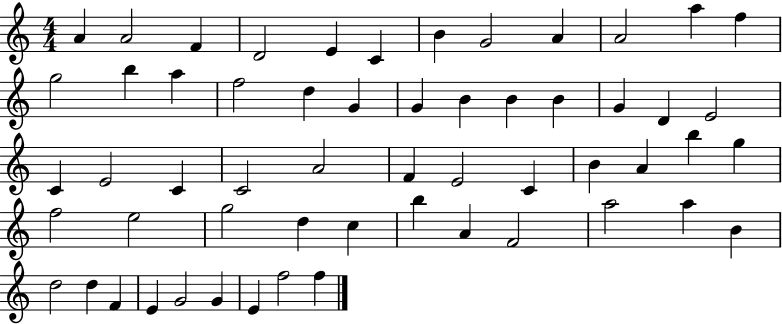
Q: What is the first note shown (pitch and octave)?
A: A4